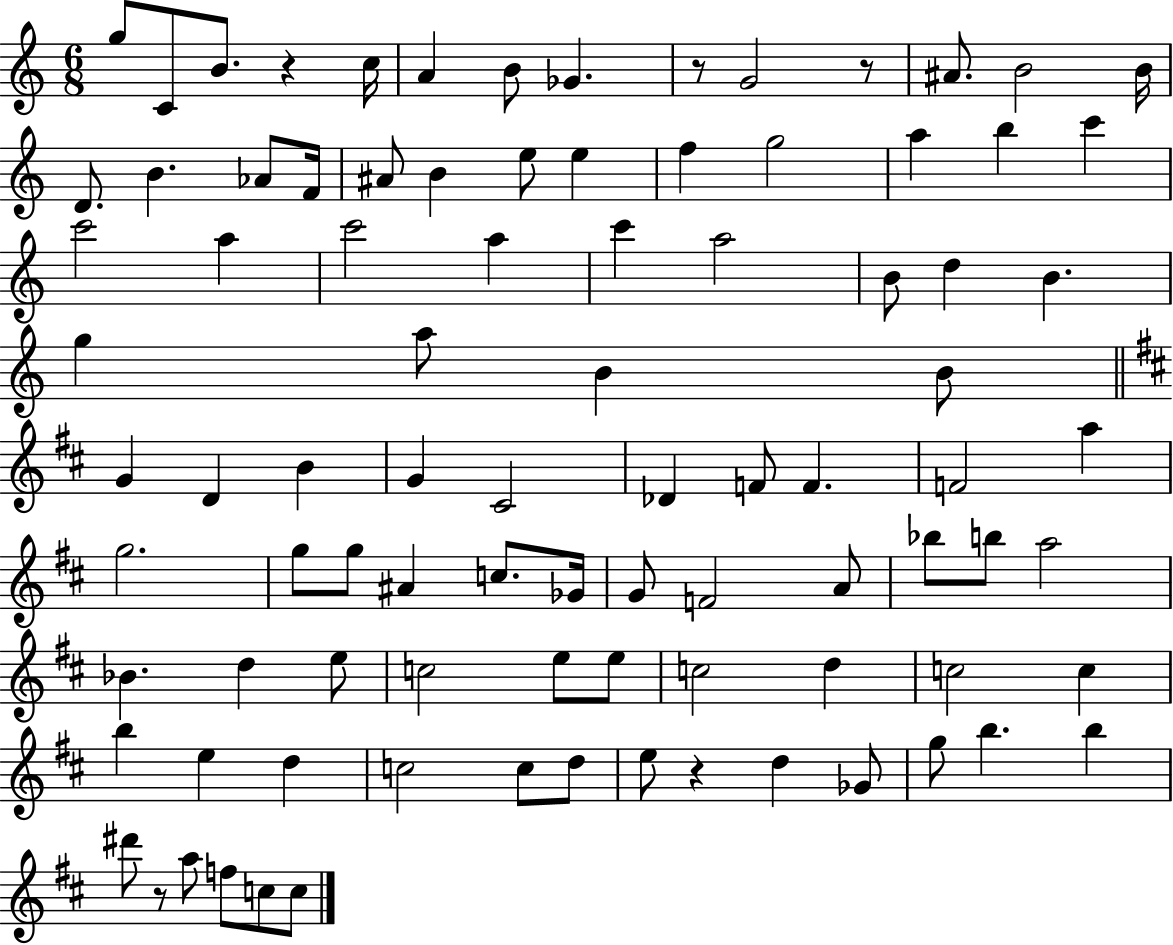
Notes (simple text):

G5/e C4/e B4/e. R/q C5/s A4/q B4/e Gb4/q. R/e G4/h R/e A#4/e. B4/h B4/s D4/e. B4/q. Ab4/e F4/s A#4/e B4/q E5/e E5/q F5/q G5/h A5/q B5/q C6/q C6/h A5/q C6/h A5/q C6/q A5/h B4/e D5/q B4/q. G5/q A5/e B4/q B4/e G4/q D4/q B4/q G4/q C#4/h Db4/q F4/e F4/q. F4/h A5/q G5/h. G5/e G5/e A#4/q C5/e. Gb4/s G4/e F4/h A4/e Bb5/e B5/e A5/h Bb4/q. D5/q E5/e C5/h E5/e E5/e C5/h D5/q C5/h C5/q B5/q E5/q D5/q C5/h C5/e D5/e E5/e R/q D5/q Gb4/e G5/e B5/q. B5/q D#6/e R/e A5/e F5/e C5/e C5/e